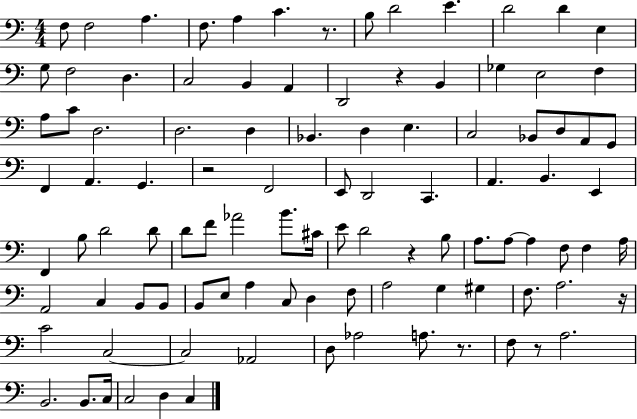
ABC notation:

X:1
T:
M:4/4
L:1/8
K:C clef=bass
F, F,4 A,3 | F,3/2 A,2 C3 z3/2 | B, D4 E3 | D4 D2 E,2 |
G, F,4 D,3 | C,4 B,,2 A,,2 | D,,4 z2 B,,2 | _G,2 E,4 F,2 |
A, C D,6 | D,6 D,2 | _B,,3 D,2 E,3 | C,4 _B,, D, A,, G,, |
F,,2 A,,3 G,,3 | z4 F,,4 | E,, D,,4 C,,3 | A,,3 B,,3 E,,2 |
F,,2 B, D4 D | D F _A4 B3/2 ^C/2 | E D4 z2 B, | A,3/2 A,- A,2 F, F,2 A,/2 |
A,,4 C,2 B,, B,, | B,, E, A,2 C, D,2 F, | A,4 G,2 ^G,2 | F,3/2 A,6 z/2 |
C4 C,4- | C,4 _A,,4 | D, _A,4 =A,3/2 z3/2 | F, z A,6 |
B,,6 B,,3/2 C,/2 | C,4 D,2 C,2 |]